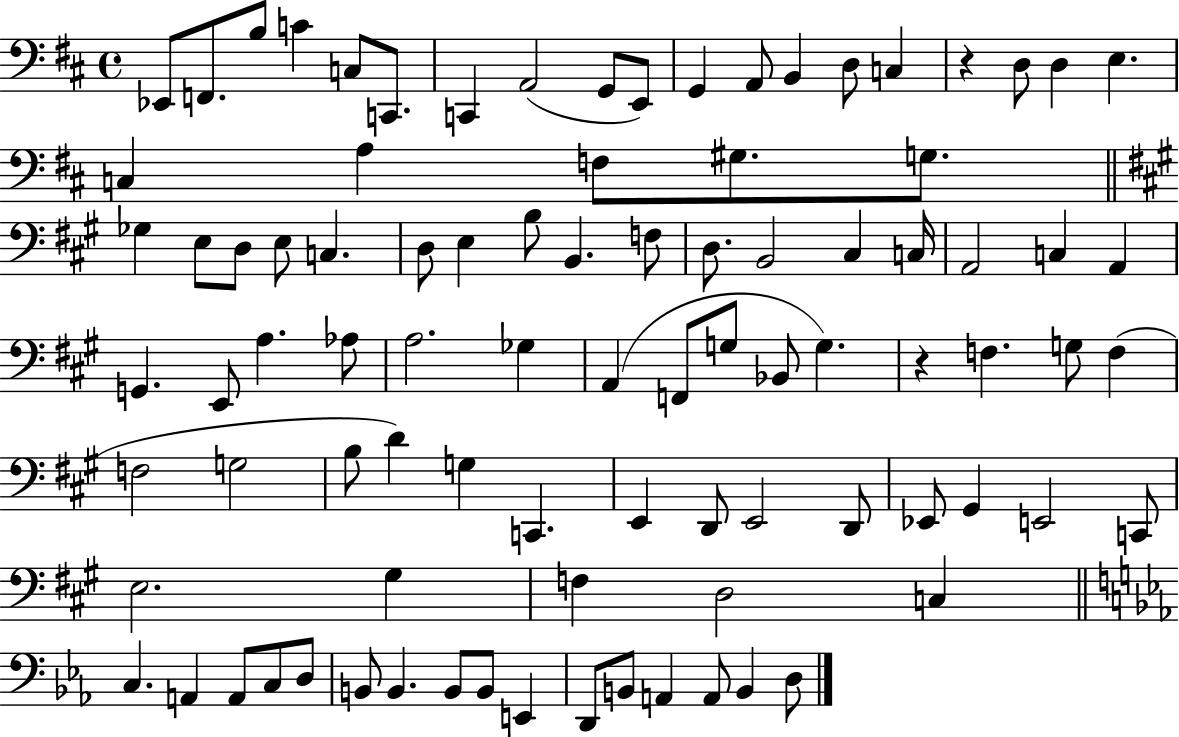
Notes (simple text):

Eb2/e F2/e. B3/e C4/q C3/e C2/e. C2/q A2/h G2/e E2/e G2/q A2/e B2/q D3/e C3/q R/q D3/e D3/q E3/q. C3/q A3/q F3/e G#3/e. G3/e. Gb3/q E3/e D3/e E3/e C3/q. D3/e E3/q B3/e B2/q. F3/e D3/e. B2/h C#3/q C3/s A2/h C3/q A2/q G2/q. E2/e A3/q. Ab3/e A3/h. Gb3/q A2/q F2/e G3/e Bb2/e G3/q. R/q F3/q. G3/e F3/q F3/h G3/h B3/e D4/q G3/q C2/q. E2/q D2/e E2/h D2/e Eb2/e G#2/q E2/h C2/e E3/h. G#3/q F3/q D3/h C3/q C3/q. A2/q A2/e C3/e D3/e B2/e B2/q. B2/e B2/e E2/q D2/e B2/e A2/q A2/e B2/q D3/e